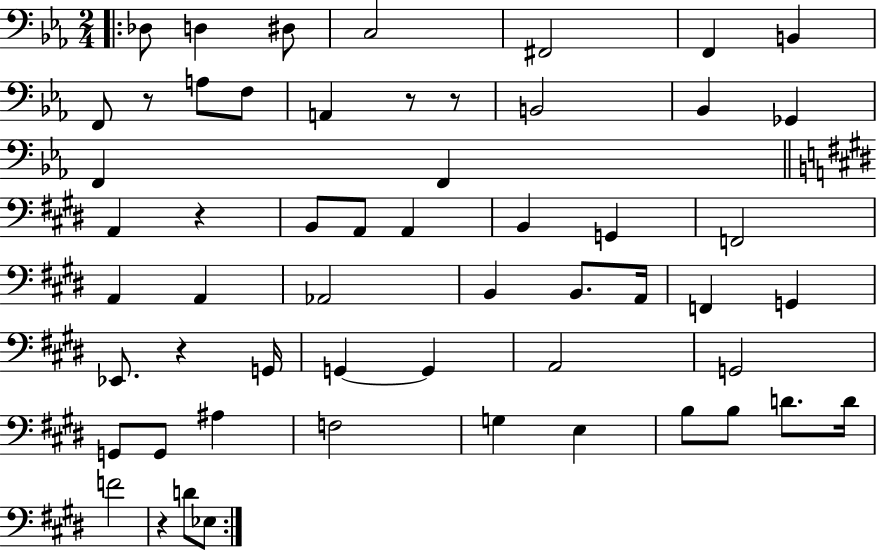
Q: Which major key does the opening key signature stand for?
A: Eb major